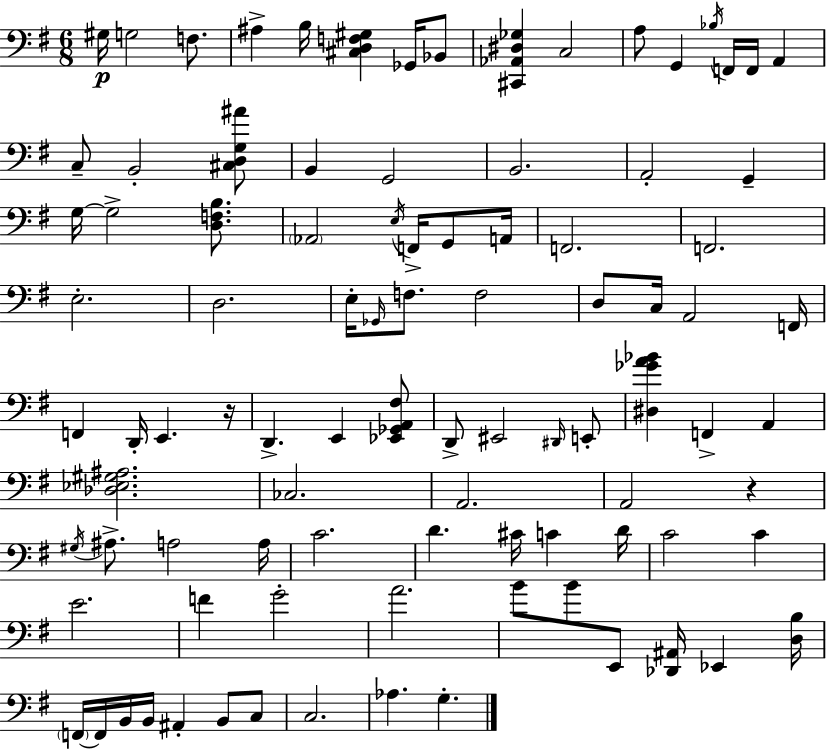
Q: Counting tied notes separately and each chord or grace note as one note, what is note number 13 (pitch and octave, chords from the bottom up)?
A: Bb3